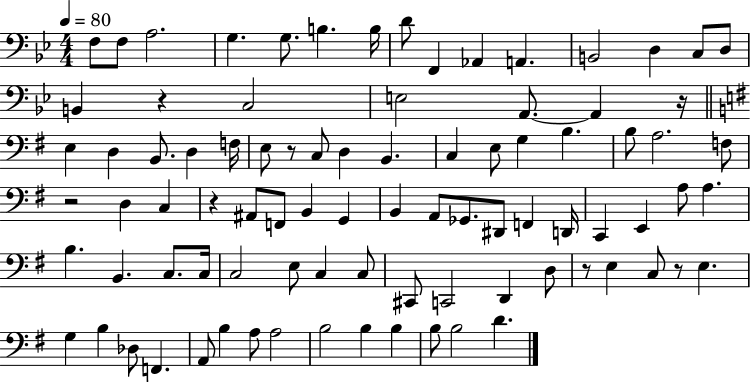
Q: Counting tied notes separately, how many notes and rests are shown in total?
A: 88